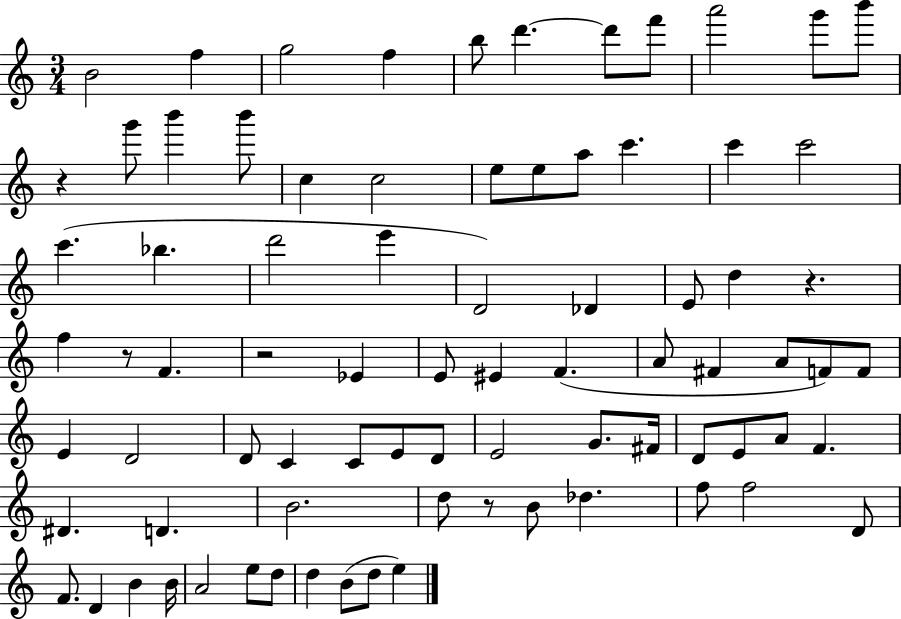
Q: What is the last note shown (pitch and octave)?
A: E5